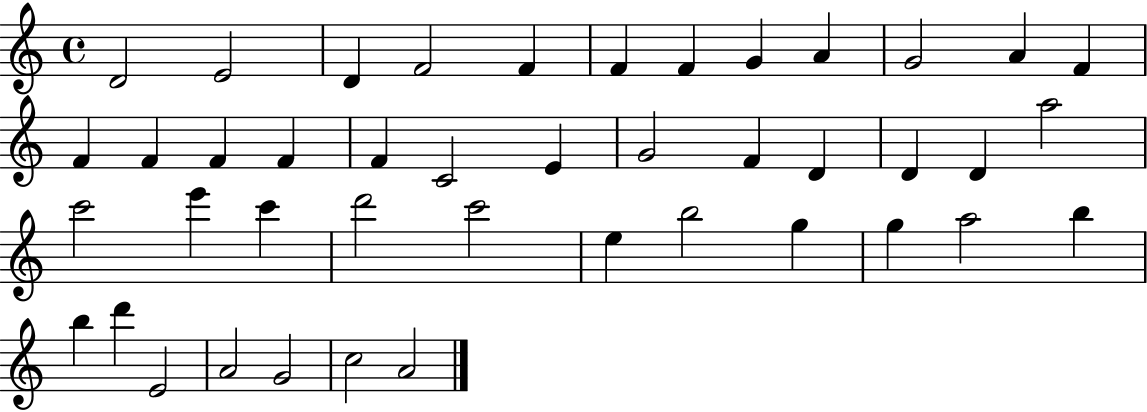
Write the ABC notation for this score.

X:1
T:
M:C
L:1/8
K:C
D4 E4 | D2 F4 F2 | F2 F2 G2 A2 | G4 A2 F2 |
F2 F2 F2 F2 | F2 C4 E2 | G4 F2 D2 | D2 D2 a4 |
c'4 e'2 c'2 | d'4 c'4 | e2 b4 g2 | g2 a4 b2 |
b2 d'2 E4 | A4 G4 | c4 A4 |]